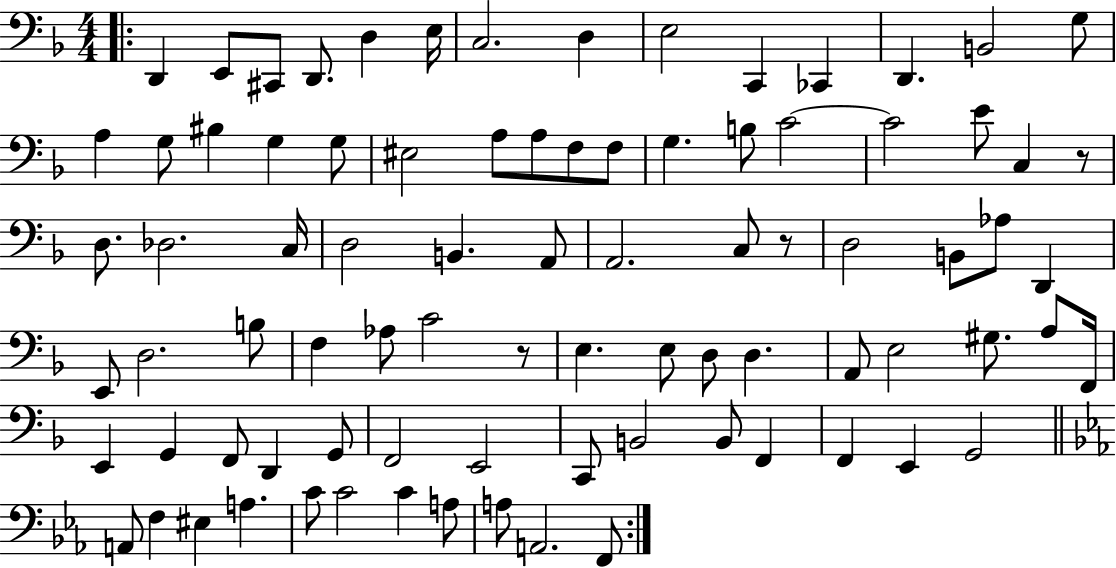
{
  \clef bass
  \numericTimeSignature
  \time 4/4
  \key f \major
  \repeat volta 2 { \bar ".|:" d,4 e,8 cis,8 d,8. d4 e16 | c2. d4 | e2 c,4 ces,4 | d,4. b,2 g8 | \break a4 g8 bis4 g4 g8 | eis2 a8 a8 f8 f8 | g4. b8 c'2~ | c'2 e'8 c4 r8 | \break d8. des2. c16 | d2 b,4. a,8 | a,2. c8 r8 | d2 b,8 aes8 d,4 | \break e,8 d2. b8 | f4 aes8 c'2 r8 | e4. e8 d8 d4. | a,8 e2 gis8. a8 f,16 | \break e,4 g,4 f,8 d,4 g,8 | f,2 e,2 | c,8 b,2 b,8 f,4 | f,4 e,4 g,2 | \break \bar "||" \break \key ees \major a,8 f4 eis4 a4. | c'8 c'2 c'4 a8 | a8 a,2. f,8 | }
}